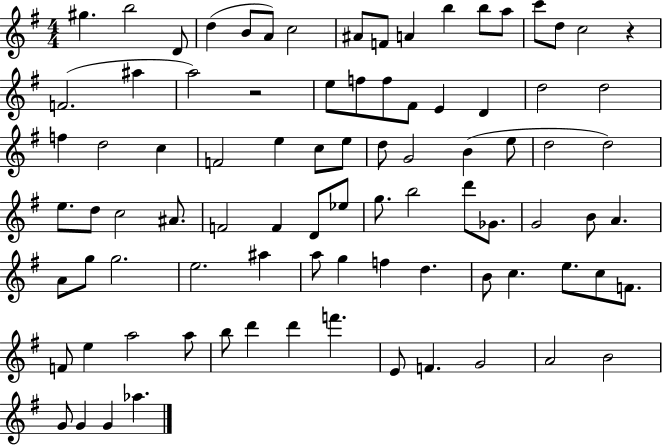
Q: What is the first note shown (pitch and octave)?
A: G#5